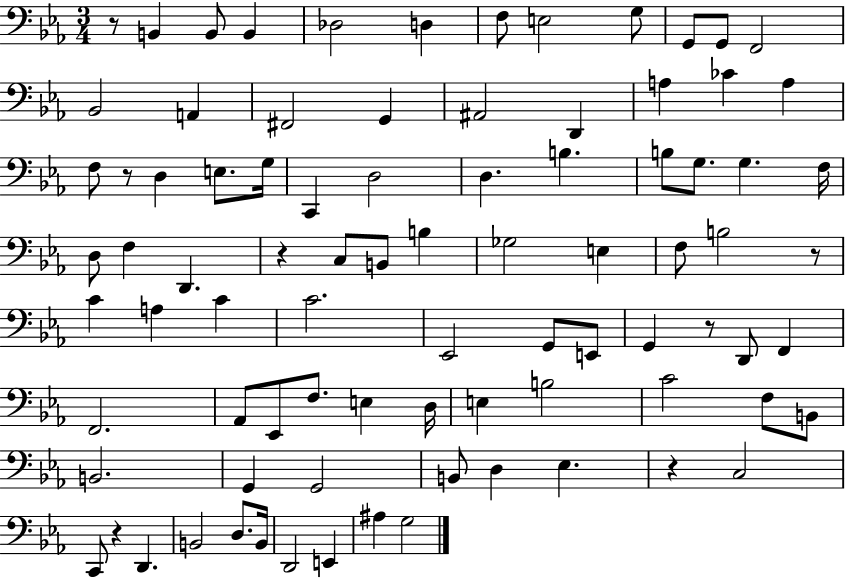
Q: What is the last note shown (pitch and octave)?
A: G3